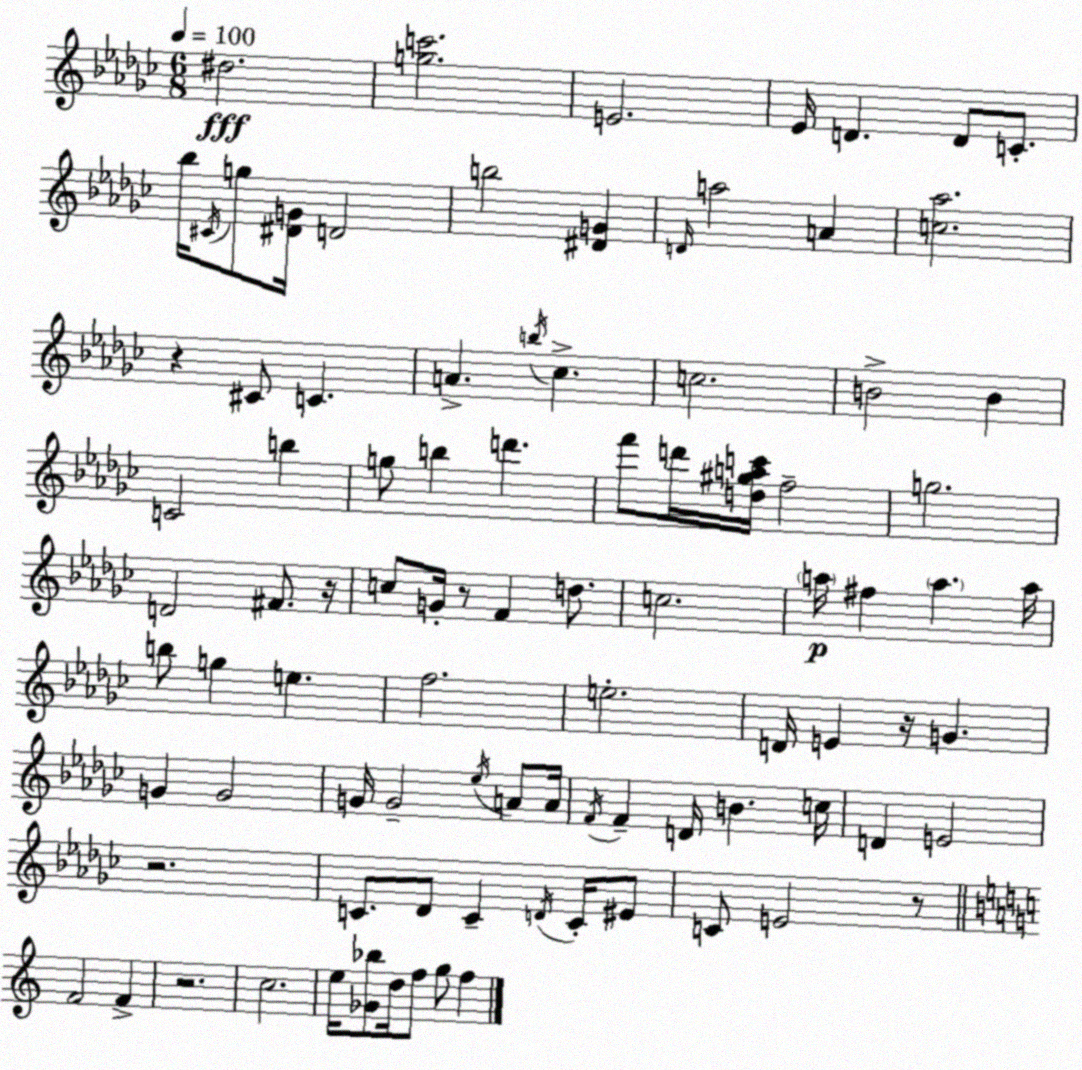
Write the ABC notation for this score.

X:1
T:
M:6/8
L:1/8
Q:1/4=100
K:Ebm
!fff!^d6 | [=g=c']6 | =E6 | E/2 =D3 =D .=C3/2 |
b/2 {/^C/2} =g [^D=G]/2 =D4 | =b4 [^D=G]2 | {=D/2} =a4 =A2 | [=ca]6 |
z2 ^C =C3 | !accent!=A3 {/=b/2} !accent!c3 | =c6 | !accent!=B4 =B2 |
=C4 =b2 | =g =b2 =d'3 | f' =d'/2 [=d^g=a=c']/2 !tenuto!f4 | =g6 |
=D4 ^F3/2 z/2 | =c .=G/2 z F2 =d3/2 | =c6 | !p!=a/2 ^f2 =a3 =a/2 |
=b =g2 =e3 | f6 | .=e6 | =D/2 =E2 z/2 =G3 |
=G2 =G4 | =G/2 !tenuto!=G4 {/e/2} =A =A/2 | {/F/2} !tenuto!F2 =D/2 =B3 =c/2 | =D2 =E4 |
z6 | =C3/2 D !tenuto!=C2 {/=D/2} .=C/2 ^E | =C =E4 z ||
K:C
F4 !accent!F2 | z6 | c6 | e/2 [_G_b] d/2 f =g f2 |]